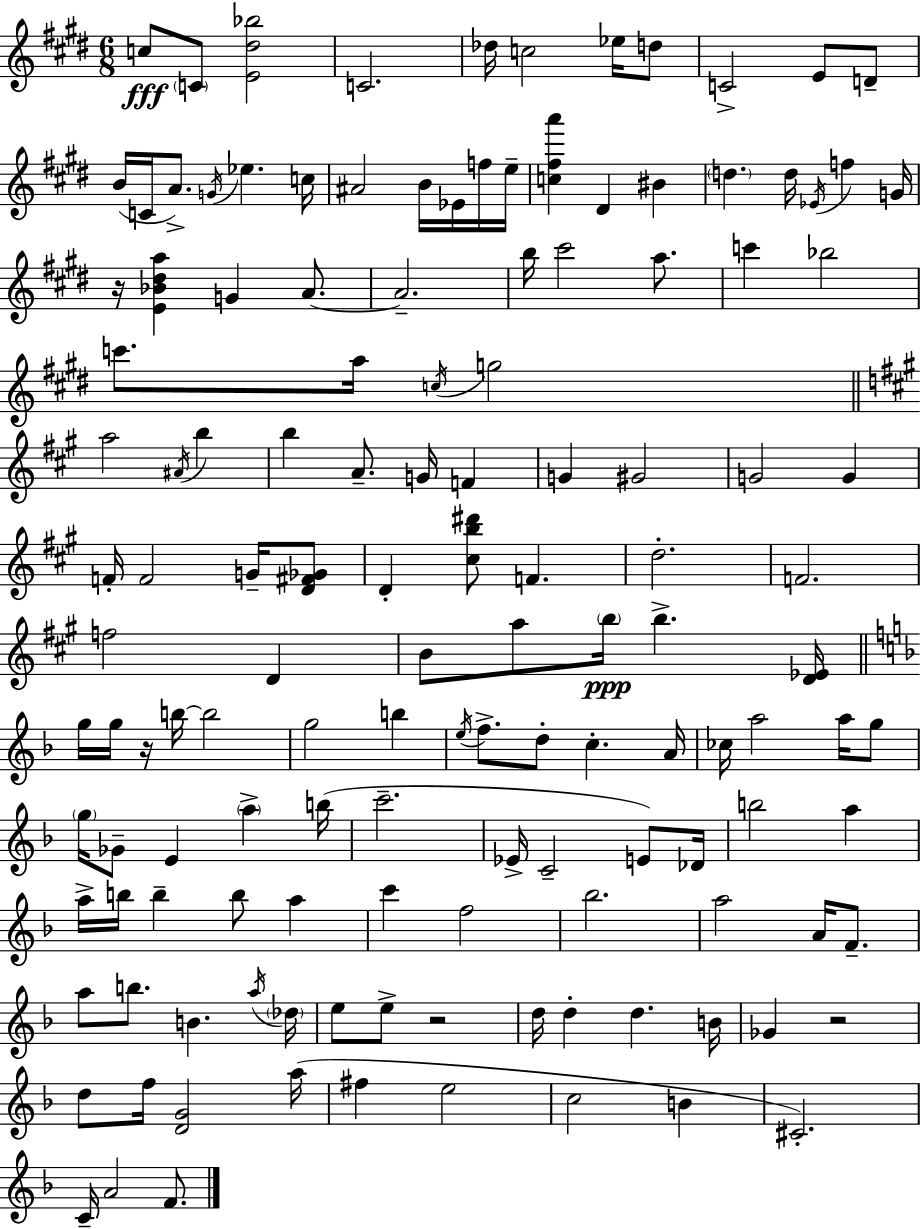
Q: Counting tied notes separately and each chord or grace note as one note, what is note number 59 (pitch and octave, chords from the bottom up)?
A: D4